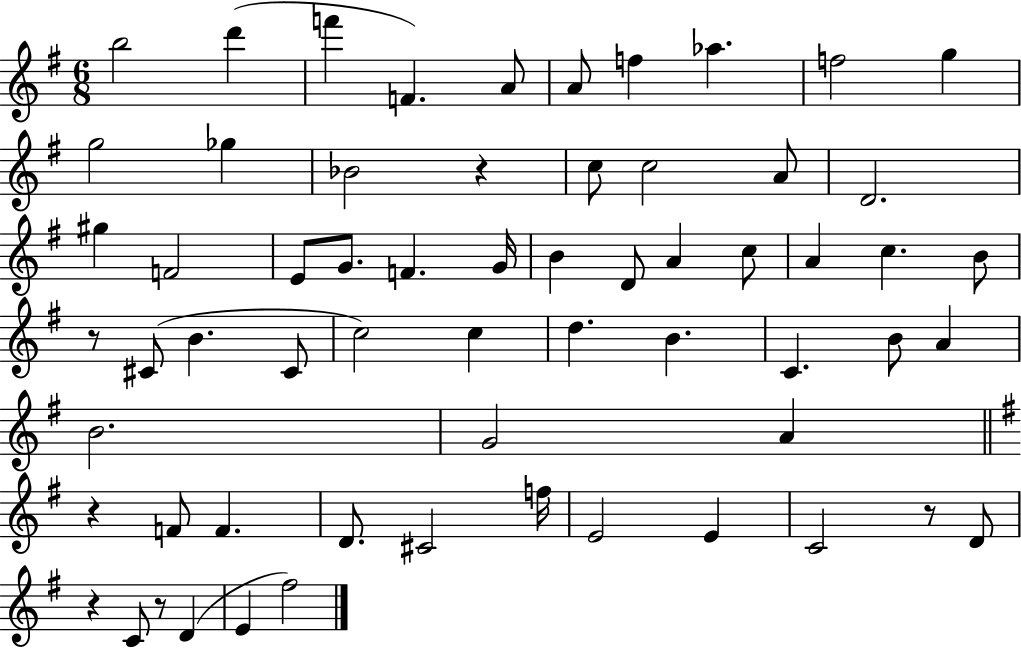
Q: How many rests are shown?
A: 6